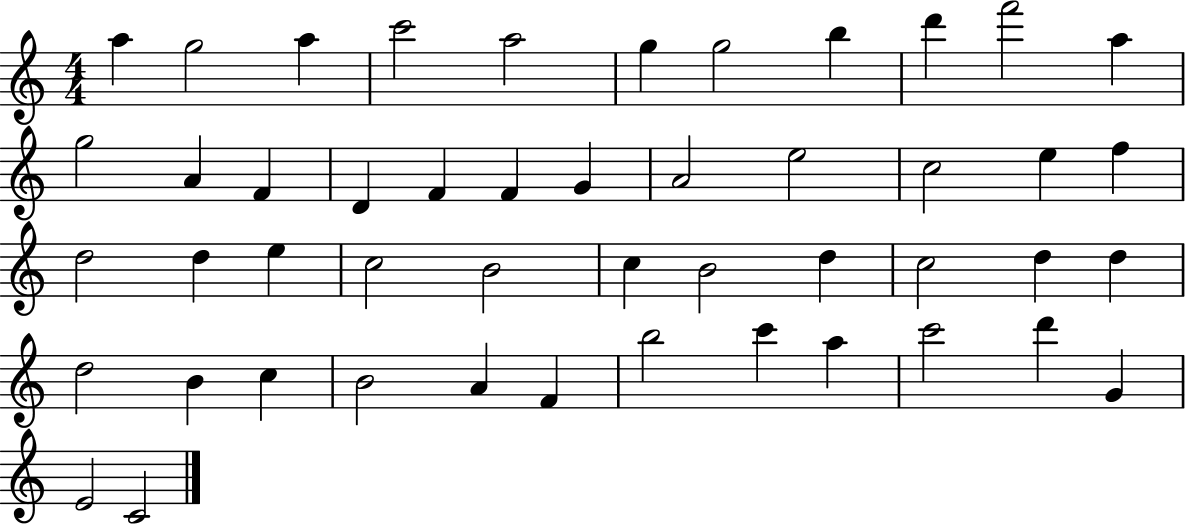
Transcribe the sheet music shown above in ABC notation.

X:1
T:
M:4/4
L:1/8
K:C
a2 g4 a2 | c'4 a4 | g2 g4 b2 | d'2 f'4 a2 |
g4 A2 F2 | D2 F2 F2 G2 | A4 e4 | c4 e2 f2 |
d4 d2 e2 | c4 B4 | c2 B4 d2 | c4 d2 d2 |
d4 B2 c2 | B4 A2 F2 | b4 c'2 a2 | c'4 d'2 G2 |
E4 C4 |]